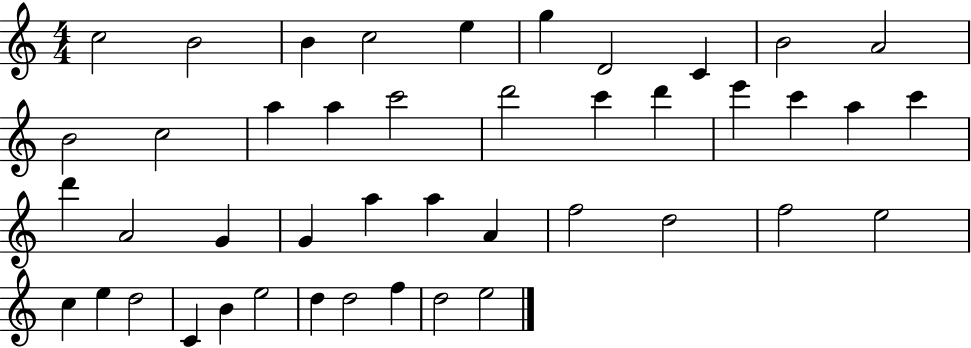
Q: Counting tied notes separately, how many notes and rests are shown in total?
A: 44